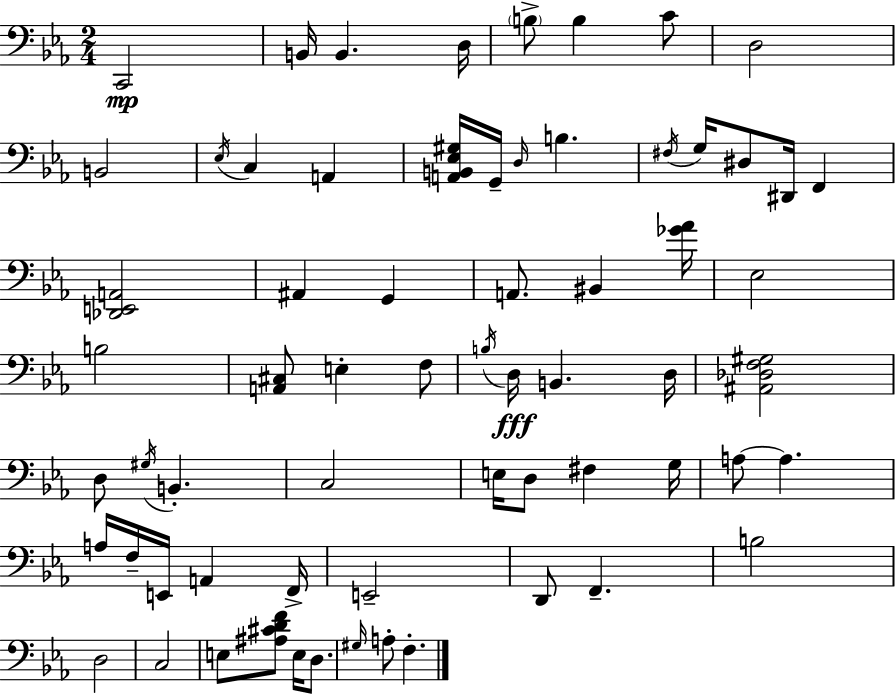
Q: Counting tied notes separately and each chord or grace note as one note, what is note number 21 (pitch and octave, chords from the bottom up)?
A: F2